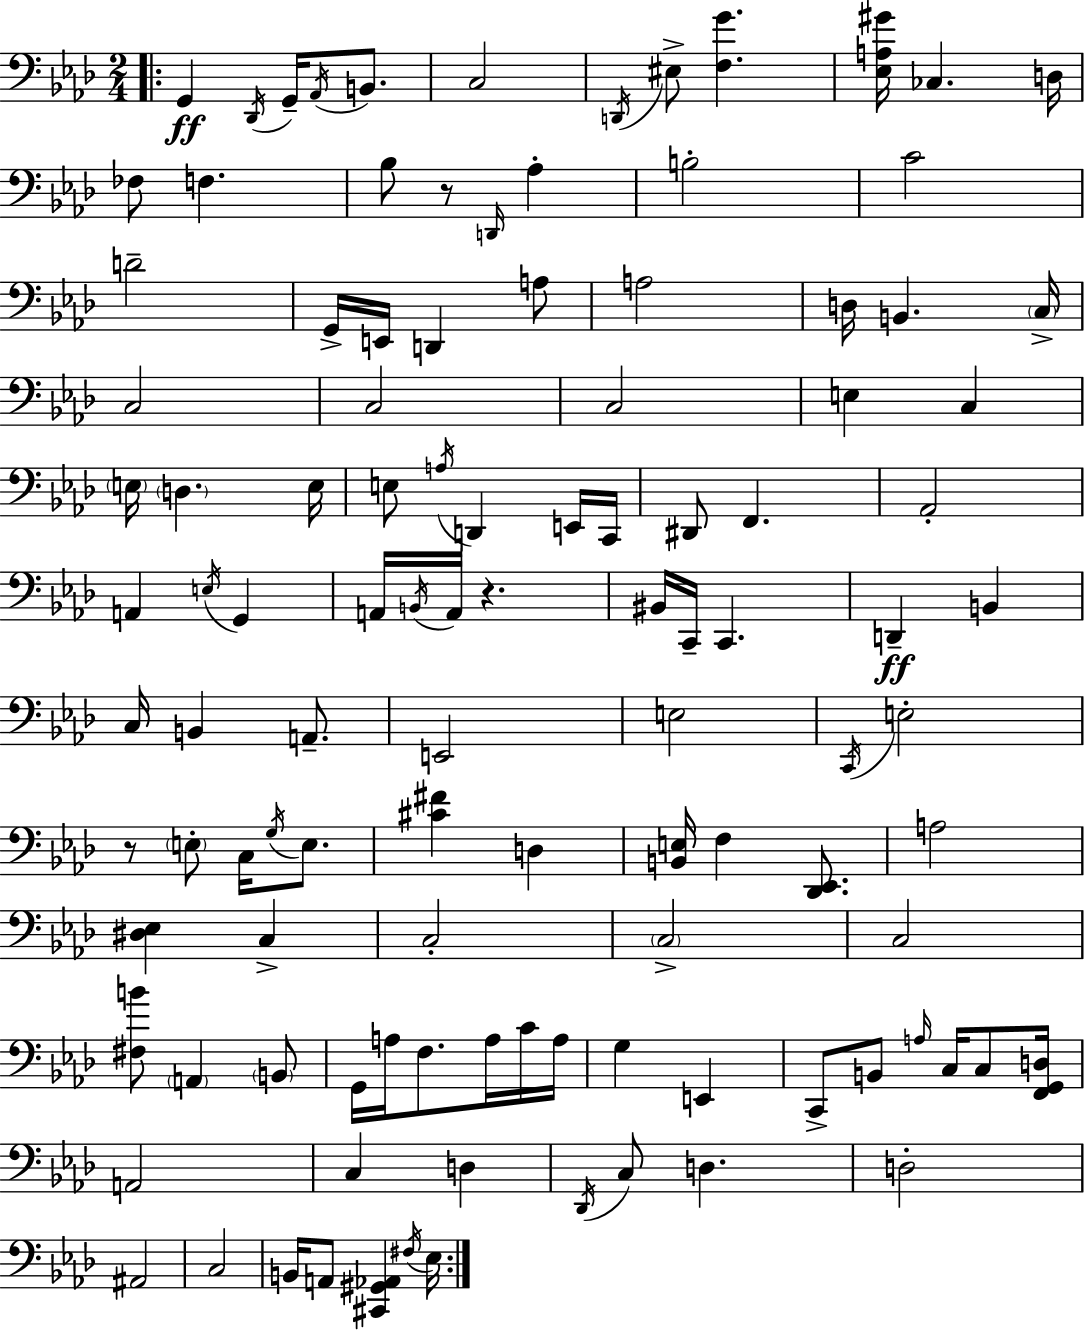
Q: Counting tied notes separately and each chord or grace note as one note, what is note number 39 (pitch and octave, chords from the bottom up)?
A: D2